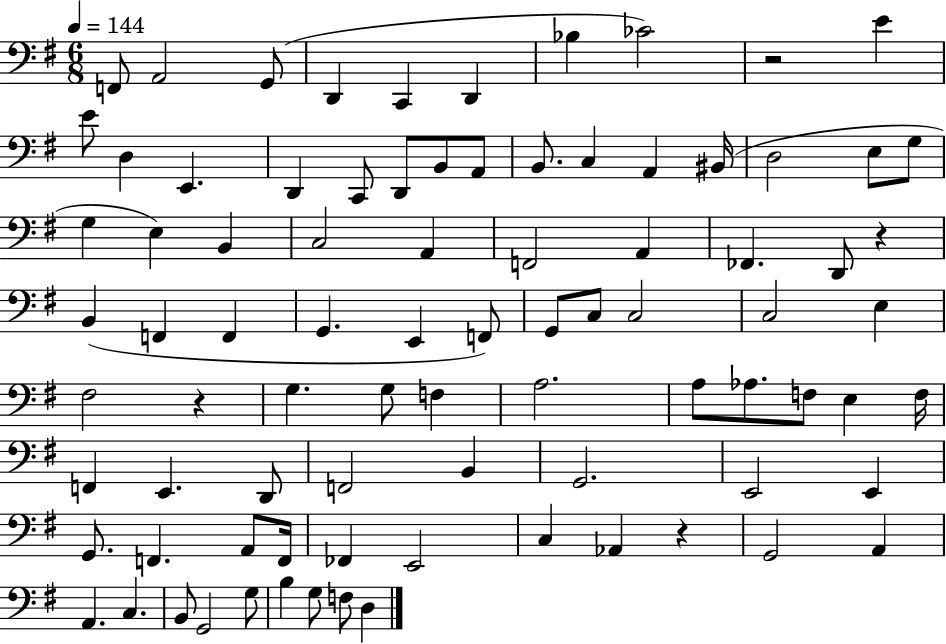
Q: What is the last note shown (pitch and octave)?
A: D3